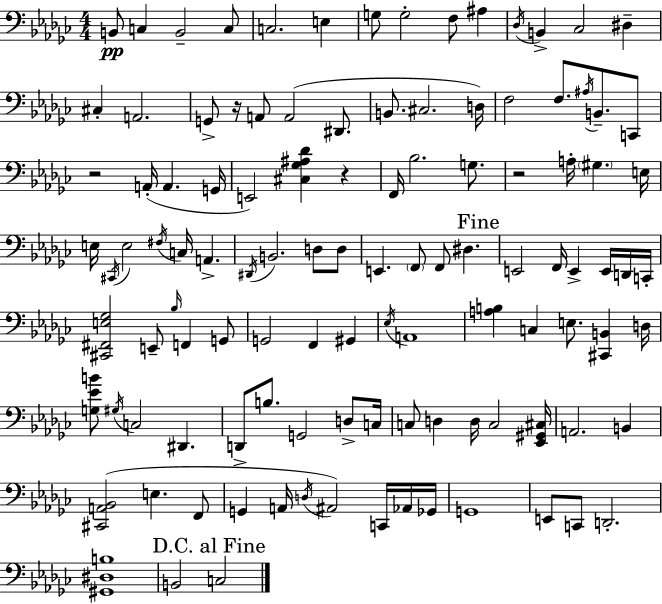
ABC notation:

X:1
T:
M:4/4
L:1/8
K:Ebm clef=bass
!pp!=B,, =C,2 !tenuto!=B,,4 =C, | =C,6 =E,2 | =G, .=G,4 F, ^A,2 | {/D,/2} !accent!=B,,2 C,4 !tenuto!^D,2 |
.^C,2 =A,,6 | !accent!=G,, z/2 =A,, (=A,,4 ^D,,3/2 | =B,,3/2 ^C,6 =D,/2) | F,4 F,3/2 {/^A,/2} !tenuto!=B,,3/2 =C,, |
z4 (.=A,,/2 =A,,3 =G,,/2 | =E,,4) [^C,G,^A,D]2 z2 | F,,/2 B,6 =G,3/2 | z4 .=A,/2 ^G,3 =E,/2 |
=E,/2 {/^C,,/2} =E,4 {/^F,/2} =C,/2 !accent!=A,,3 | {/^D,,/2} =B,,6 =D, =D, | =E,,3 F,, F,, ^D,3 "^Fine"| =E,,4 F,,/2 !accent!=E,,2 =E,,/2 =D,,/2 .=C,,/2 |
[^C,,^F,,=E,G,]4 !tenuto!=E,, {B,/2} =F,,2 =G,, | =G,,4 F,,2 ^G,,2 | {/E,/2} =A,,8 | [=A,=B,]2 =C,2 =E,3/2 [^C,,=B,,]2 =D,/2 |
[=G,E=B] {/^G,/2} =C,4 ^D,,3 | !accent!=D,, =B,3/2 =G,,4 !accent!=D, =C,/2 | =C, =D,2 =D,/2 =C,4 [E,,^G,,^C,]/2 | =A,,6 =B,,2 |
([^C,,=A,,B,,]4 =E,3 F,, | =G,,2 =A,,/2 {/=D,/2} ^A,,4) =C,,/2 _A,,/2 _G,,/2 | =G,,8 | =E,, =C,, .=D,,6 |
[^G,,^D,=B,]8 | =B,,4 =C,4 "^D.C. al Fine"|]